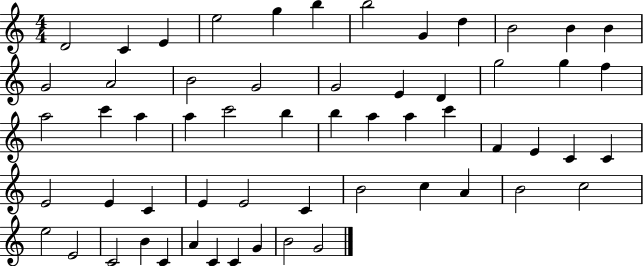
X:1
T:
M:4/4
L:1/8
K:C
D4 C2 E2 | e4 g2 b2 | b4 G2 d2 | B4 B2 B2 |
G4 A4 | B4 G4 | G4 E2 D2 | g4 g2 f2 |
a4 c'2 a2 | a2 c'4 b2 | b2 a2 a2 c'2 | F2 E2 C2 C2 |
E4 E2 C2 | E2 E4 C2 | B4 c2 A2 | B4 c4 |
e4 E4 | C4 B2 C2 | A2 C2 C2 G2 | B4 G4 |]